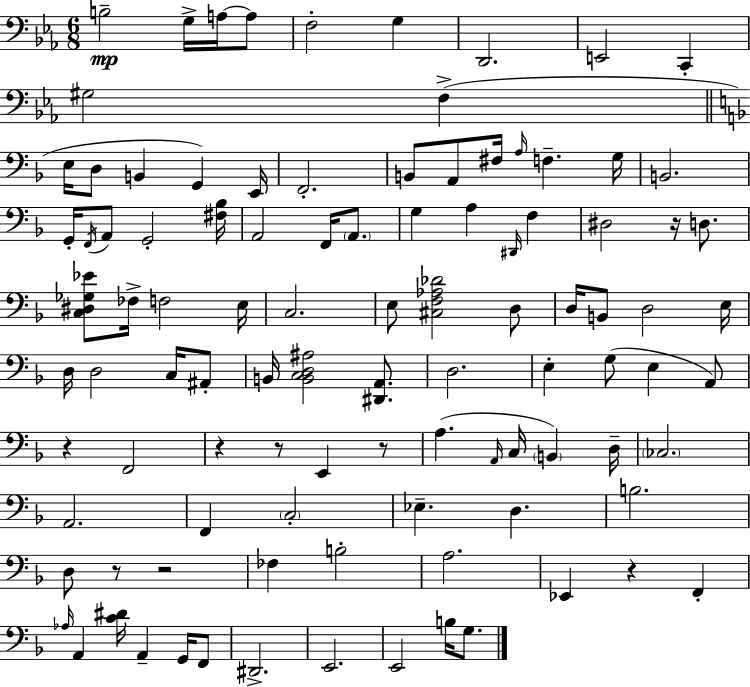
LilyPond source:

{
  \clef bass
  \numericTimeSignature
  \time 6/8
  \key ees \major
  b2--\mp g16-> a16~ a8 | f2-. g4 | d,2. | e,2 c,4-. | \break gis2 f4->( | \bar "||" \break \key d \minor e16 d8 b,4 g,4) e,16 | f,2.-. | b,8 a,8 fis16 \grace { a16 } f4.-- g16 | b,2. | \break g,16-. \acciaccatura { f,16 } a,8 g,2-. <fis bes>16 | a,2 f,16 \parenthesize a,8. | g4 a4 \grace { dis,16 } f4 | dis2 r16 d8. | \break <c dis ges ees'>8 fes16-> f2 e16 | c2. | e8 <cis f aes des'>2 d8 | d16 b,8 d2 e16 | \break d16 d2 c16 ais,8-. | b,16 <b, c d ais>2 <dis, a,>8. | d2. | e4-. g8( e4 a,8) | \break r4 f,2 | r4 r8 e,4 r8 | a4.( \grace { a,16 } c16 \parenthesize b,4) d16-- | \parenthesize ces2. | \break a,2. | f,4 \parenthesize c2-. | ees4.-- d4. | b2. | \break d8 r8 r2 | fes4 b2-. | a2. | ees,4 r4 f,4-. | \break \grace { aes16 } a,4 <c' dis'>16 a,4-- g,16 f,8 | dis,2.-> | e,2. | e,2 b16 g8. | \break \bar "|."
}